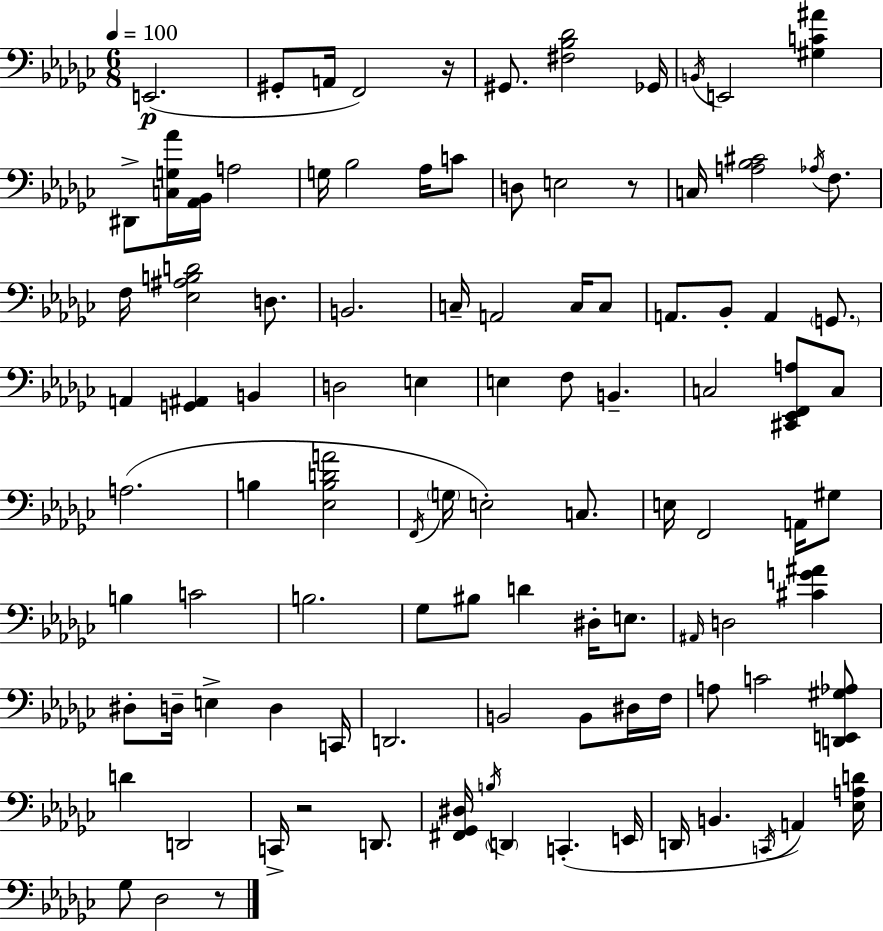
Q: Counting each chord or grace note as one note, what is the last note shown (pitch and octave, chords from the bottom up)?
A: Db3